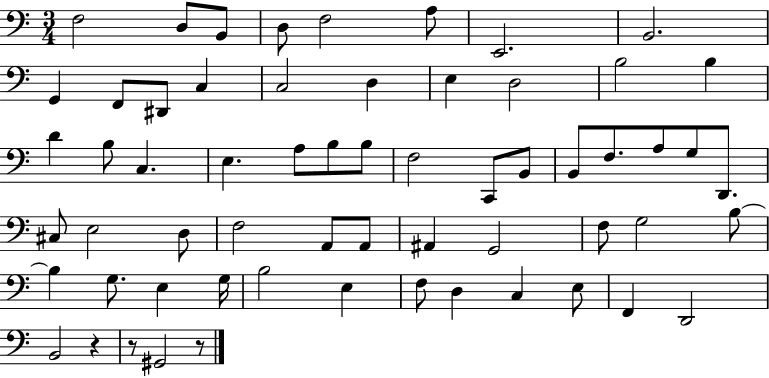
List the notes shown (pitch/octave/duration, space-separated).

F3/h D3/e B2/e D3/e F3/h A3/e E2/h. B2/h. G2/q F2/e D#2/e C3/q C3/h D3/q E3/q D3/h B3/h B3/q D4/q B3/e C3/q. E3/q. A3/e B3/e B3/e F3/h C2/e B2/e B2/e F3/e. A3/e G3/e D2/e. C#3/e E3/h D3/e F3/h A2/e A2/e A#2/q G2/h F3/e G3/h B3/e B3/q G3/e. E3/q G3/s B3/h E3/q F3/e D3/q C3/q E3/e F2/q D2/h B2/h R/q R/e G#2/h R/e